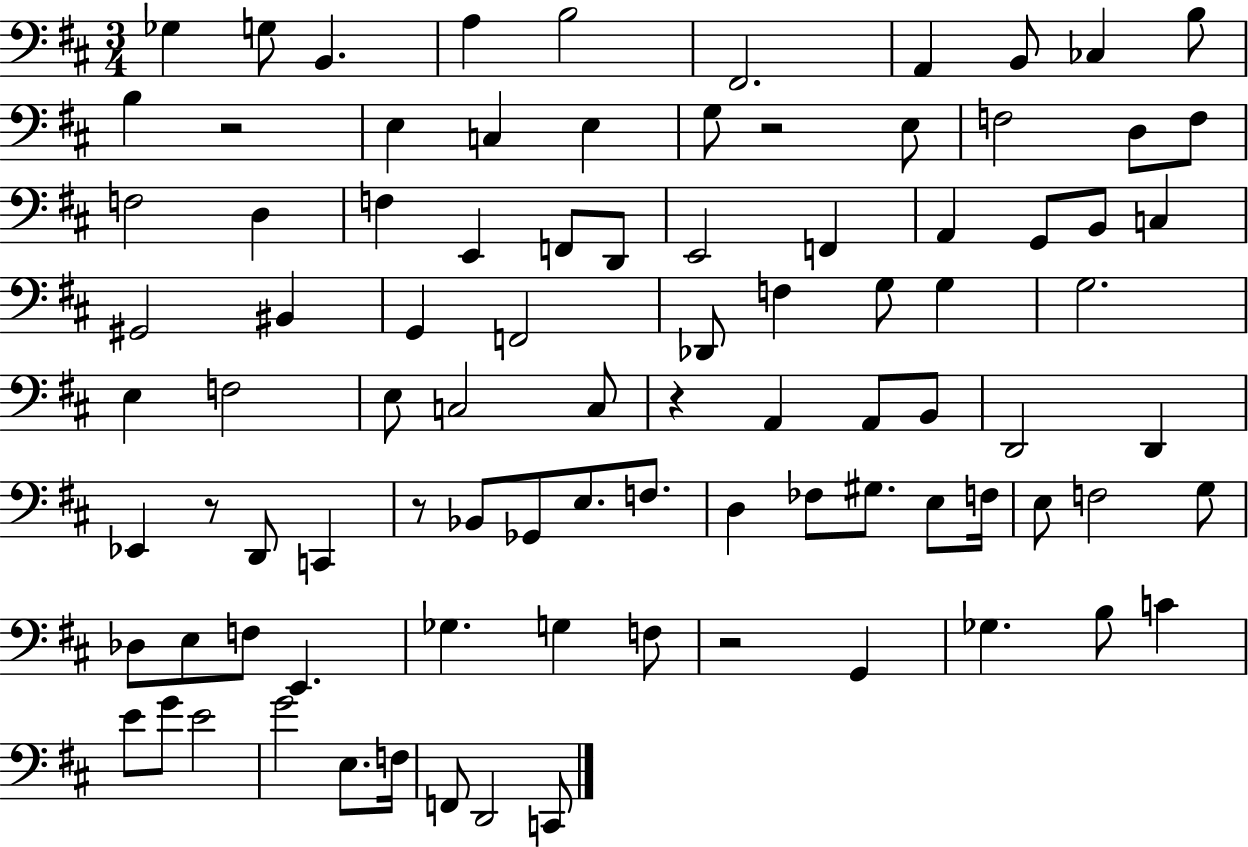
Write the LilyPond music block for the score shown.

{
  \clef bass
  \numericTimeSignature
  \time 3/4
  \key d \major
  ges4 g8 b,4. | a4 b2 | fis,2. | a,4 b,8 ces4 b8 | \break b4 r2 | e4 c4 e4 | g8 r2 e8 | f2 d8 f8 | \break f2 d4 | f4 e,4 f,8 d,8 | e,2 f,4 | a,4 g,8 b,8 c4 | \break gis,2 bis,4 | g,4 f,2 | des,8 f4 g8 g4 | g2. | \break e4 f2 | e8 c2 c8 | r4 a,4 a,8 b,8 | d,2 d,4 | \break ees,4 r8 d,8 c,4 | r8 bes,8 ges,8 e8. f8. | d4 fes8 gis8. e8 f16 | e8 f2 g8 | \break des8 e8 f8 e,4. | ges4. g4 f8 | r2 g,4 | ges4. b8 c'4 | \break e'8 g'8 e'2 | g'2 e8. f16 | f,8 d,2 c,8 | \bar "|."
}